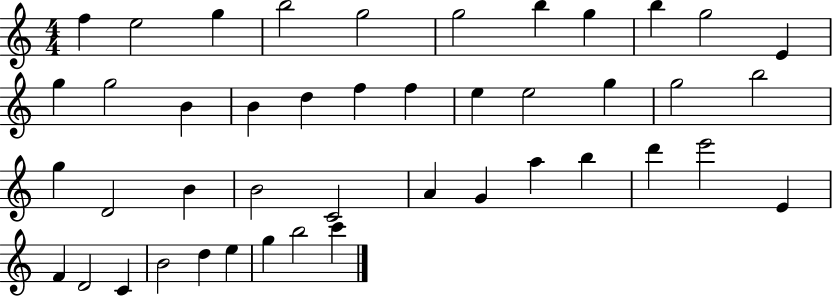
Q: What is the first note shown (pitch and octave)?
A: F5